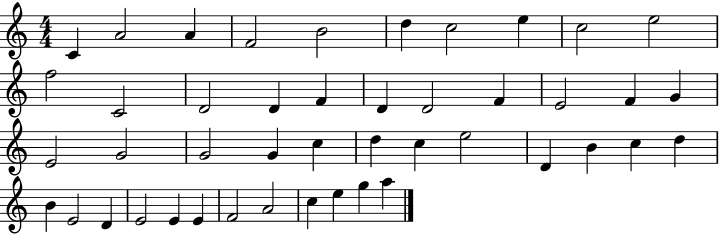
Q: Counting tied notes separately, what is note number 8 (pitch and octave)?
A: E5